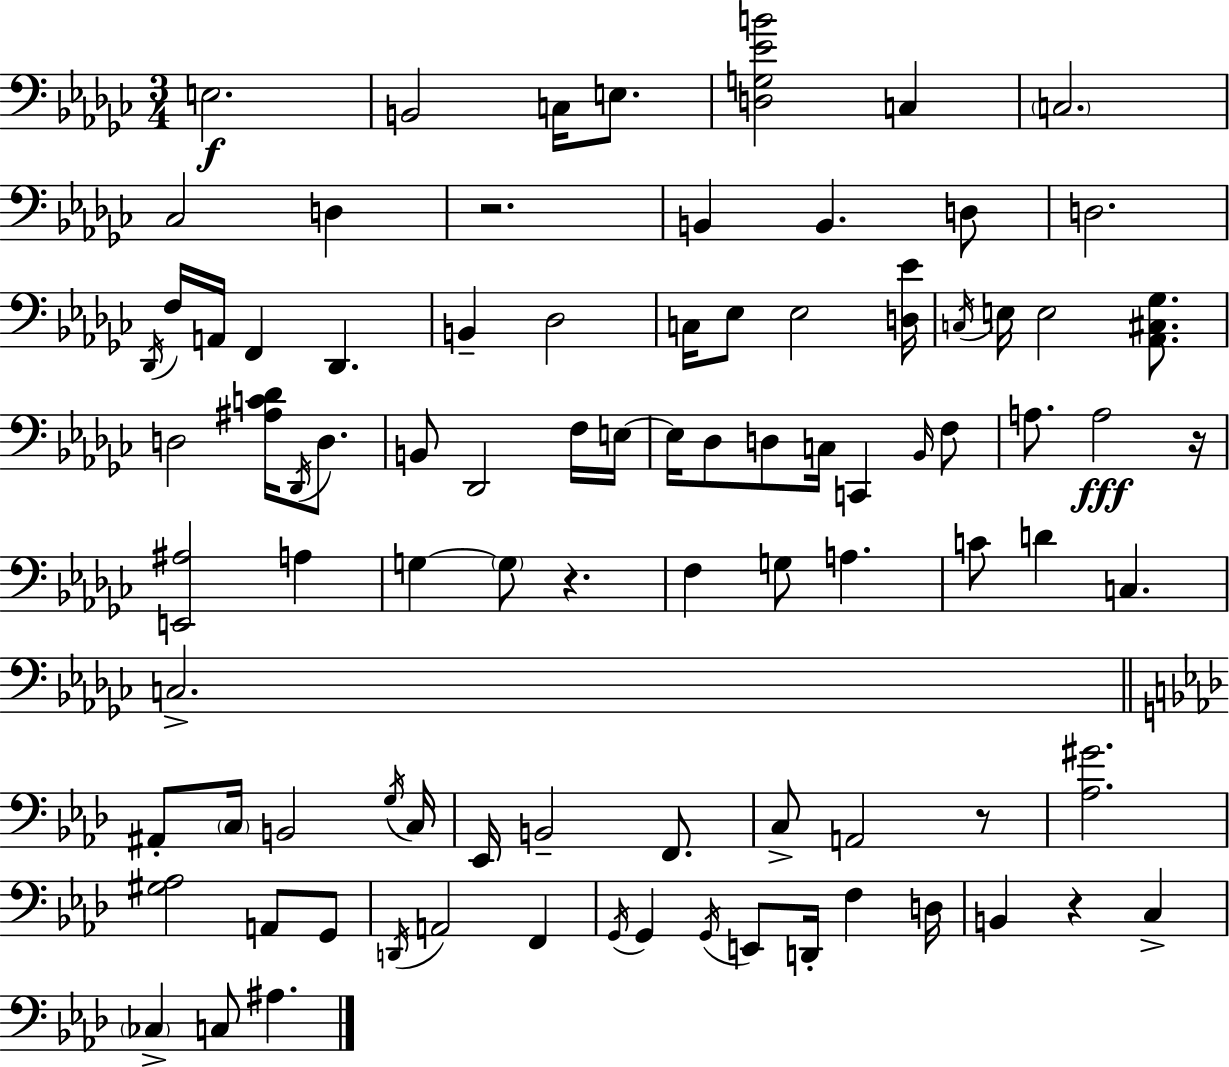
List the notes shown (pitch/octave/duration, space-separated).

E3/h. B2/h C3/s E3/e. [D3,G3,Eb4,B4]/h C3/q C3/h. Cb3/h D3/q R/h. B2/q B2/q. D3/e D3/h. {Db2/s} F3/s A2/s F2/q Db2/q. B2/q Db3/h C3/s Eb3/e Eb3/h [D3,Eb4]/s {C3/s} E3/s E3/h [Ab2,C#3,Gb3]/e. D3/h [A#3,C4,Db4]/s {Db2/s} D3/e. B2/e Db2/h F3/s E3/s E3/s Db3/e D3/e C3/s C2/q {Bb2/s} F3/e A3/e. A3/h R/s [E2,A#3]/h A3/q G3/q G3/e R/q. F3/q G3/e A3/q. C4/e D4/q C3/q. C3/h. A#2/e C3/s B2/h {G3/s} C3/s Eb2/s B2/h F2/e. C3/e A2/h R/e [Ab3,G#4]/h. [G#3,Ab3]/h A2/e G2/e {D2/s} A2/h F2/q {G2/s} G2/q {G2/s} E2/e D2/s F3/q D3/s B2/q R/q C3/q Cb3/q C3/e A#3/q.